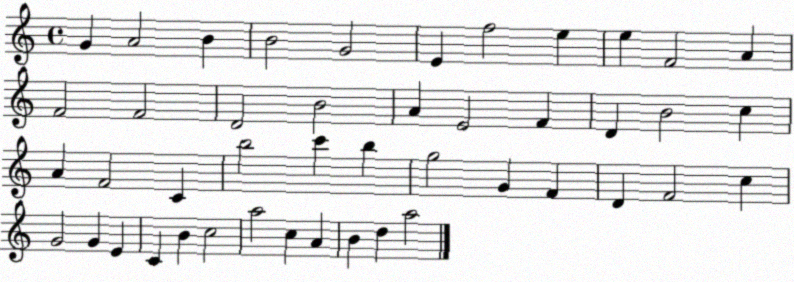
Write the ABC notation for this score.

X:1
T:
M:C
L:1/8
K:C
G2 A4 B2 | B4 G4 | E2 f4 e2 | e2 F4 A2 |
F4 F4 | D4 B4 | A2 E4 F2 | D2 B4 c2 |
A2 F4 C2 | b4 c'2 b2 | g4 G2 F2 | D2 F4 c2 |
G4 G2 E2 | C2 B2 c4 | a4 c2 A2 | B2 d2 a4 |]